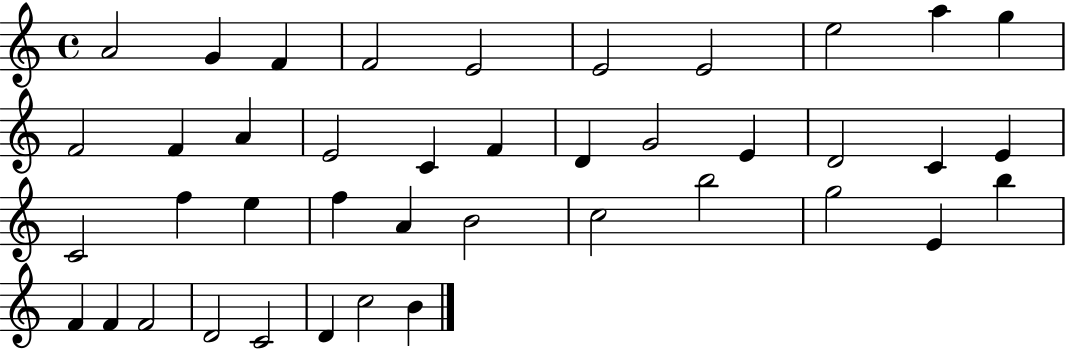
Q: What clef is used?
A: treble